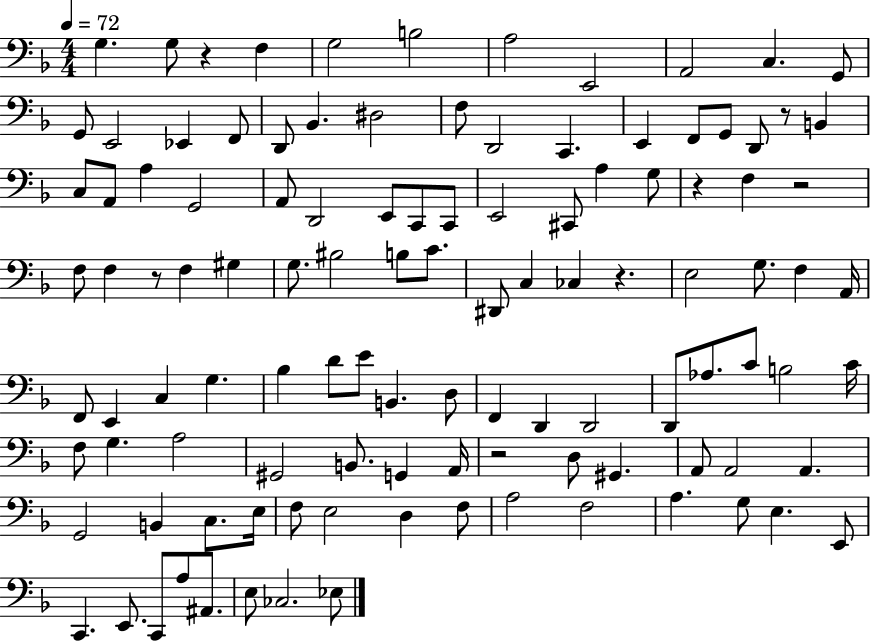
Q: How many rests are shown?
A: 7